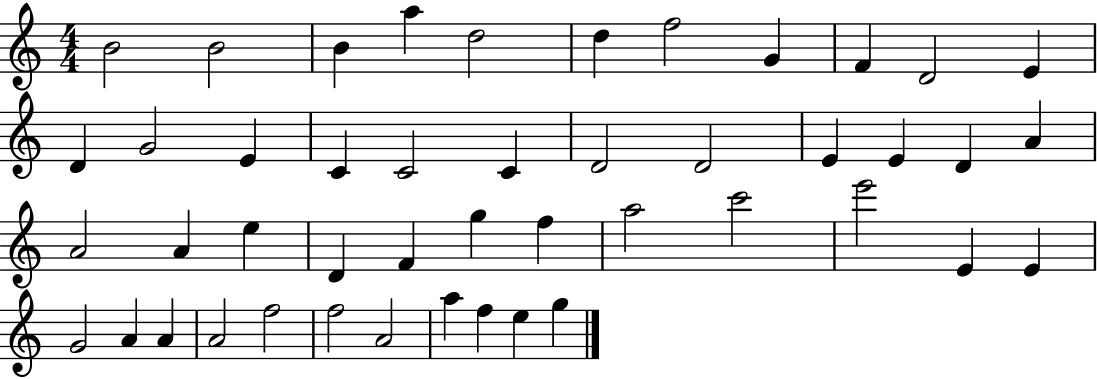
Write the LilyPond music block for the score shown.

{
  \clef treble
  \numericTimeSignature
  \time 4/4
  \key c \major
  b'2 b'2 | b'4 a''4 d''2 | d''4 f''2 g'4 | f'4 d'2 e'4 | \break d'4 g'2 e'4 | c'4 c'2 c'4 | d'2 d'2 | e'4 e'4 d'4 a'4 | \break a'2 a'4 e''4 | d'4 f'4 g''4 f''4 | a''2 c'''2 | e'''2 e'4 e'4 | \break g'2 a'4 a'4 | a'2 f''2 | f''2 a'2 | a''4 f''4 e''4 g''4 | \break \bar "|."
}